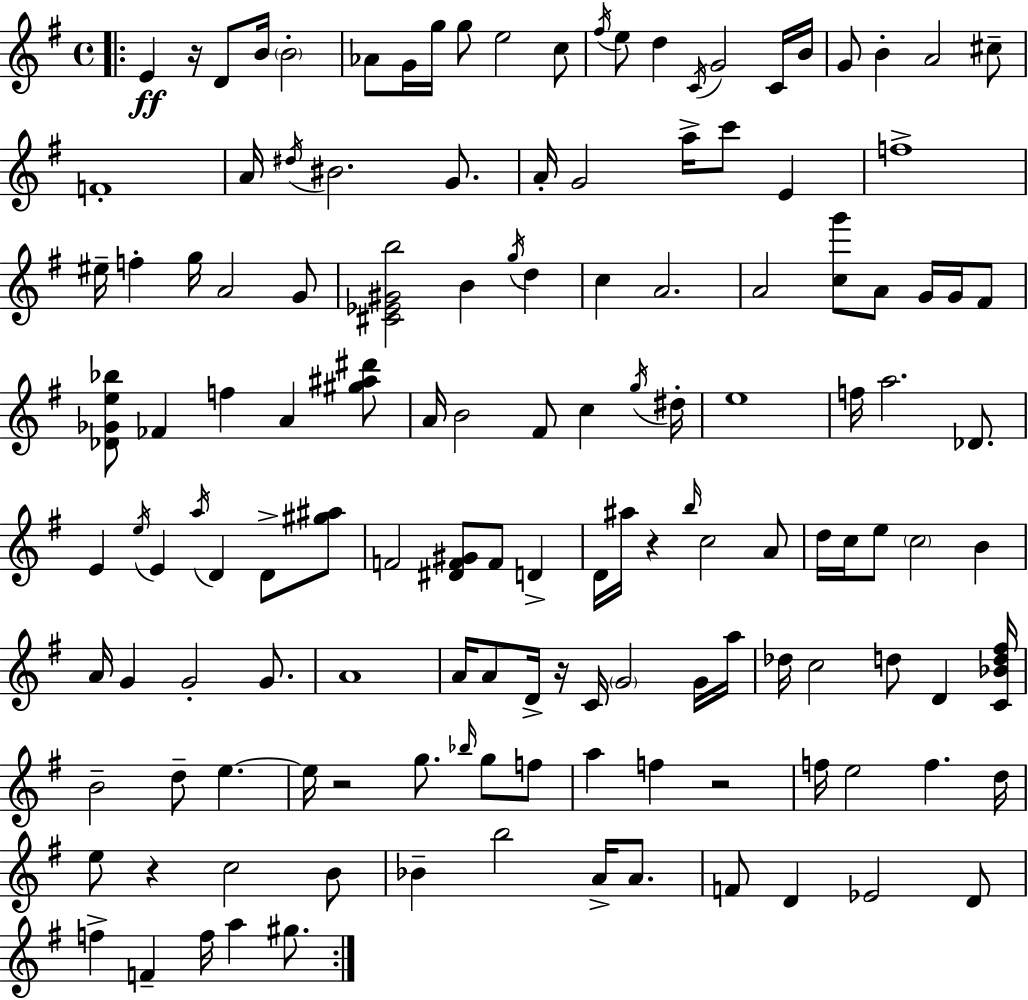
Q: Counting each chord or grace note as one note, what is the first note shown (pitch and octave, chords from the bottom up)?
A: E4